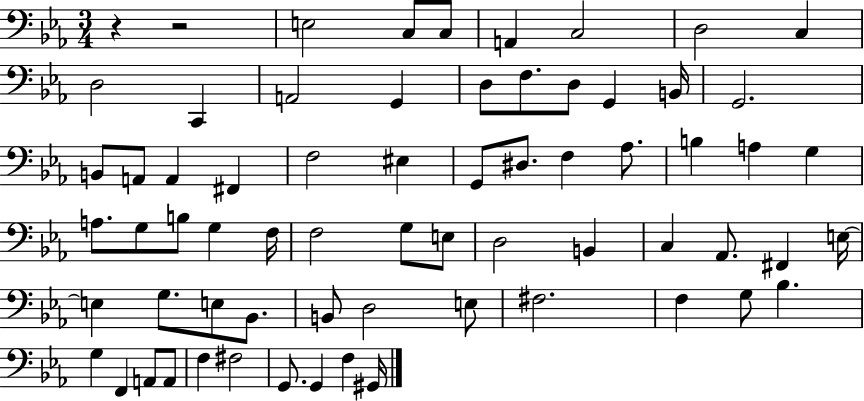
{
  \clef bass
  \numericTimeSignature
  \time 3/4
  \key ees \major
  r4 r2 | e2 c8 c8 | a,4 c2 | d2 c4 | \break d2 c,4 | a,2 g,4 | d8 f8. d8 g,4 b,16 | g,2. | \break b,8 a,8 a,4 fis,4 | f2 eis4 | g,8 dis8. f4 aes8. | b4 a4 g4 | \break a8. g8 b8 g4 f16 | f2 g8 e8 | d2 b,4 | c4 aes,8. fis,4 e16~ | \break e4 g8. e8 bes,8. | b,8 d2 e8 | fis2. | f4 g8 bes4. | \break g4 f,4 a,8 a,8 | f4 fis2 | g,8. g,4 f4 gis,16 | \bar "|."
}